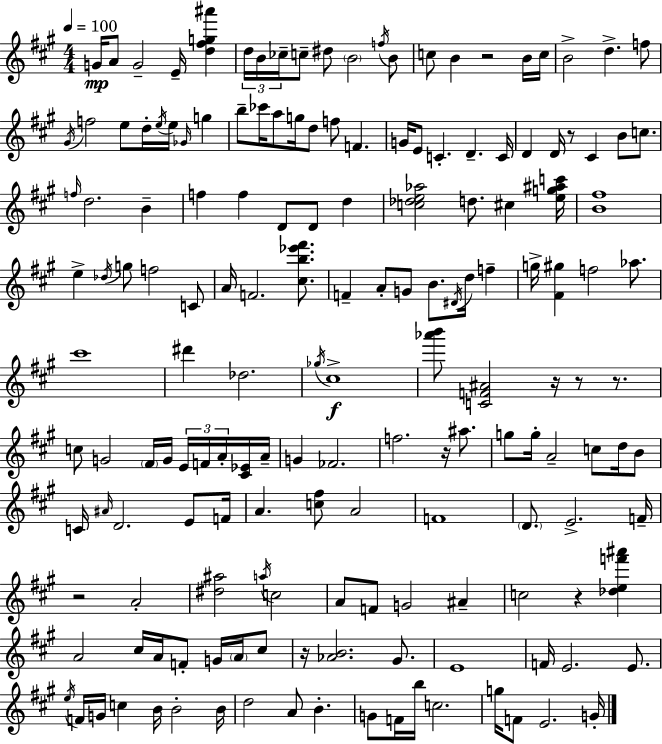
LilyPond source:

{
  \clef treble
  \numericTimeSignature
  \time 4/4
  \key a \major
  \tempo 4 = 100
  g'16\mp a'8 g'2-- e'16-- <d'' fis'' g'' ais'''>4 | \tuplet 3/2 { d''16 b'16 ces''16-- } c''8-- dis''8 \parenthesize b'2 \acciaccatura { f''16 } b'8 | c''8 b'4 r2 b'16 c''16 | b'2-> d''4.-> f''8 | \break \acciaccatura { gis'16 } f''2 e''8 d''16-. \acciaccatura { e''16 } e''16 \grace { ges'16 } g''4 | b''8-- ces'''16 a''8 g''16 d''8 f''8 f'4. | g'16 e'8 c'4.-. d'4.-- c'16 | d'4 d'16 r8 cis'4 b'8 c''8. | \break \grace { f''16 } d''2. b'4-- | f''4 f''4 d'8 d'8 d''4 | <c'' des'' e'' aes''>2 d''8. cis''4 <e'' g'' ais'' c'''>16 | <b' fis''>1 | \break e''4-> \acciaccatura { des''16 } g''8 f''2 c'8 | a'16 f'2. <cis'' b'' ees''' fis'''>8. | f'4-- a'8-. g'8 b'8. \acciaccatura { dis'16 } d''16 f''4-- | g''16-> <fis' gis''>4 f''2 aes''8. | \break cis'''1 | dis'''4 des''2. | \acciaccatura { ges''16 }\f cis''1-> | <aes''' b'''>8 <c' f' ais'>2 r16 r8 r8. | \break c''8 g'2 \parenthesize fis'16 g'16 \tuplet 3/2 { e'16 f'16 a'16-. } <cis' ees'>16 a'16-- | g'4 fes'2. | f''2. r16 ais''8. | g''8 g''16-. a'2-- c''8 d''16 b'8 | \break c'16 \grace { ais'16 } d'2. e'8 f'16 | a'4. <c'' fis''>8 a'2 | f'1 | \parenthesize d'8. e'2.-> f'16-- | \break r2 a'2-. | <dis'' ais''>2 \acciaccatura { a''16 } c''2 | a'8 f'8 g'2 ais'4-- | c''2 r4 <des'' e'' f''' ais'''>4 | \break a'2 cis''16 a'16 f'8-. g'16 \parenthesize a'16 cis''8 | r16 <aes' b'>2. gis'8. | e'1 | f'16 e'2. e'8. | \break \acciaccatura { e''16 } f'16 g'16 c''4 b'16 b'2-. b'16 | d''2 a'8 b'4.-. | g'8 f'16 b''16 c''2. | g''16 f'8 e'2. g'16-. | \break \bar "|."
}